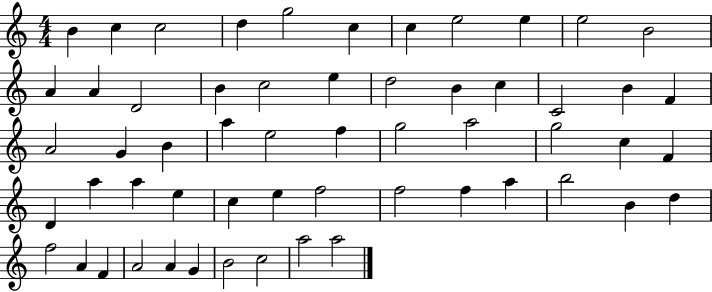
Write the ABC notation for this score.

X:1
T:
M:4/4
L:1/8
K:C
B2 c2 c4 | d2 g4 c2 | c2 e4 e2 | e4 B4 |
A2 A2 D4 | B2 c4 e2 | d4 B2 c2 | C4 B2 F2 |
A4 G2 B2 | a2 e4 f2 | g4 a4 | g4 c2 F2 |
D2 a2 a2 e2 | c2 e2 f4 | f4 f2 a2 | b4 B2 d2 |
f4 A2 F2 | A4 A2 G2 | B4 c4 | a4 a4 |]